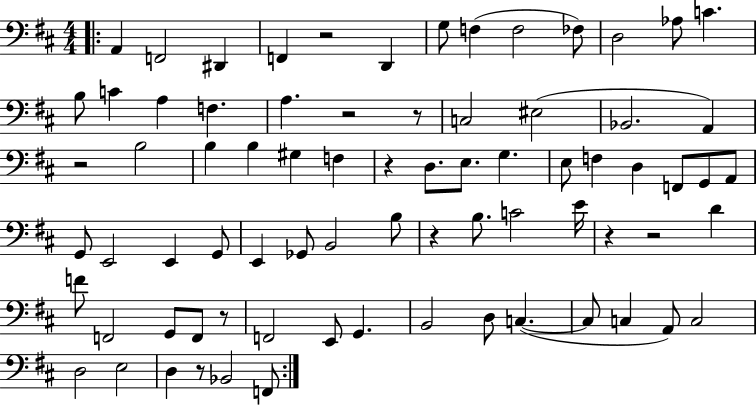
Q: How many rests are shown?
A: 10